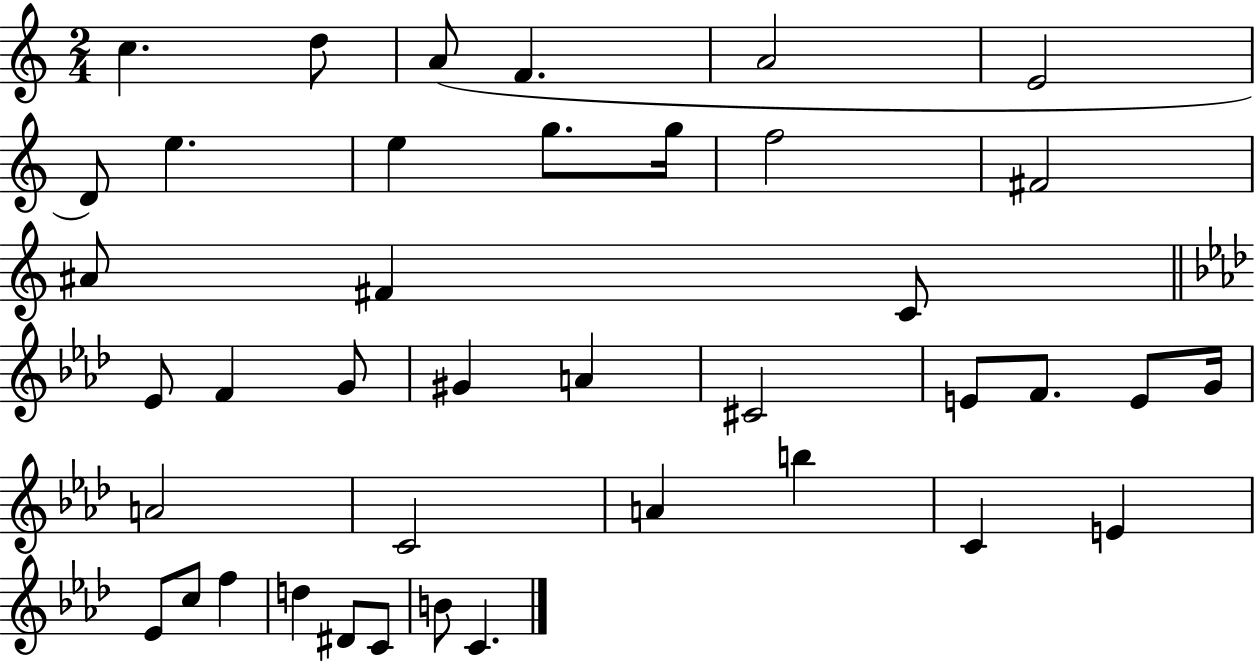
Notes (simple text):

C5/q. D5/e A4/e F4/q. A4/h E4/h D4/e E5/q. E5/q G5/e. G5/s F5/h F#4/h A#4/e F#4/q C4/e Eb4/e F4/q G4/e G#4/q A4/q C#4/h E4/e F4/e. E4/e G4/s A4/h C4/h A4/q B5/q C4/q E4/q Eb4/e C5/e F5/q D5/q D#4/e C4/e B4/e C4/q.